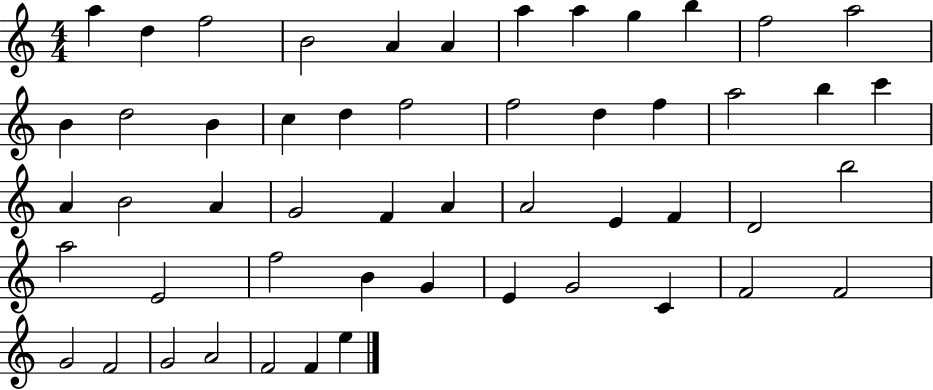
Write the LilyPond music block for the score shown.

{
  \clef treble
  \numericTimeSignature
  \time 4/4
  \key c \major
  a''4 d''4 f''2 | b'2 a'4 a'4 | a''4 a''4 g''4 b''4 | f''2 a''2 | \break b'4 d''2 b'4 | c''4 d''4 f''2 | f''2 d''4 f''4 | a''2 b''4 c'''4 | \break a'4 b'2 a'4 | g'2 f'4 a'4 | a'2 e'4 f'4 | d'2 b''2 | \break a''2 e'2 | f''2 b'4 g'4 | e'4 g'2 c'4 | f'2 f'2 | \break g'2 f'2 | g'2 a'2 | f'2 f'4 e''4 | \bar "|."
}